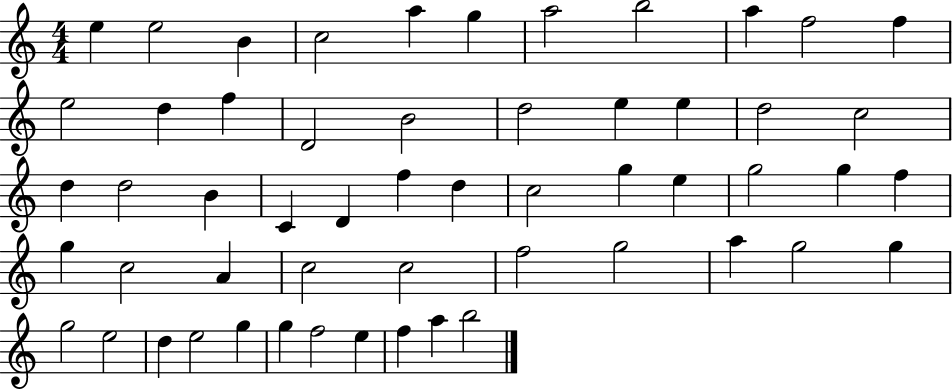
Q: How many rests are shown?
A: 0